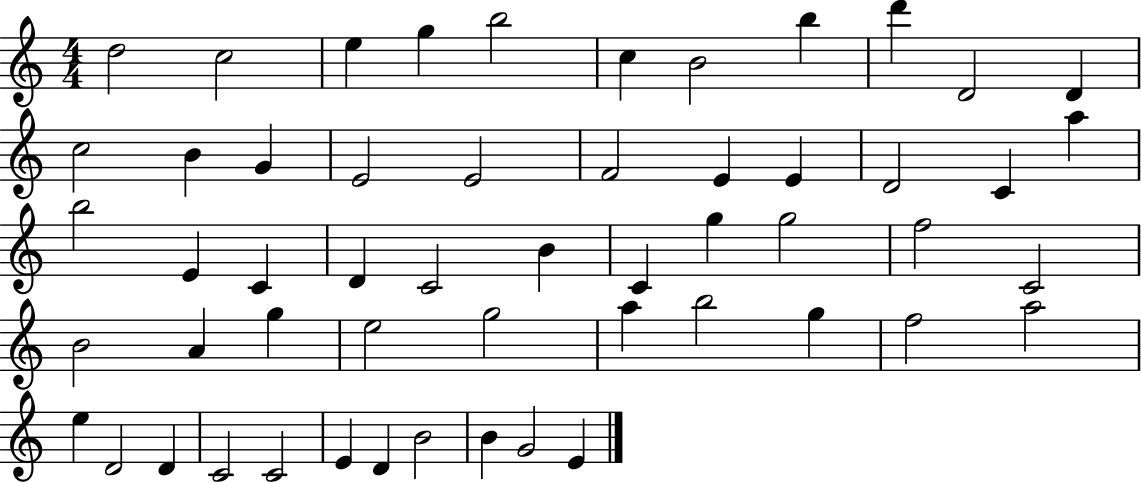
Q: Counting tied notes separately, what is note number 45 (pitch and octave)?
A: D4